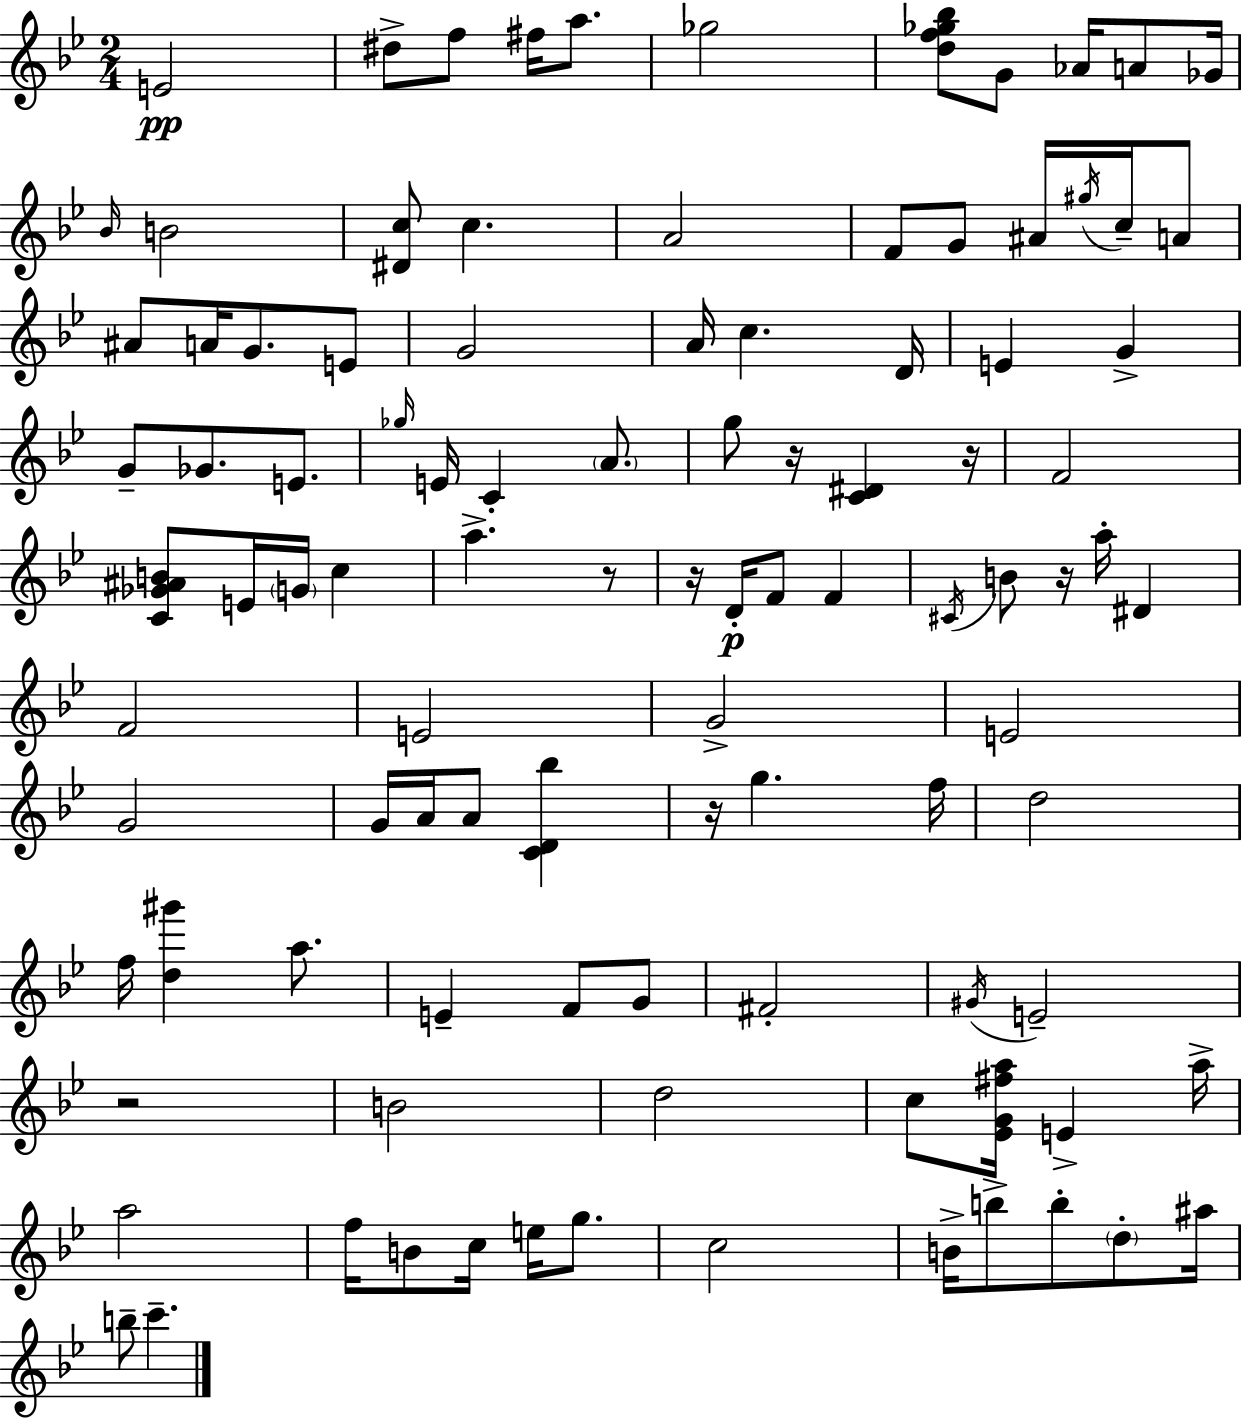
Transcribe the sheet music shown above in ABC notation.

X:1
T:
M:2/4
L:1/8
K:Bb
!pp!=E4 | !accent!^d f ^f/2 a3/2 | _g4 | [df_gb] =G _A/2 =A _G/2 |
{B/2} =B4 | [^Dc] c3 | A4 | F G ^A/2 {/^g/2} !tenuto!c/2 =A |
^A =A/2 G3/2 =E | G4 | A/2 c3 D/2 | =E2 !accent!G2 |
!tenuto!G _G3/2 =E3/2 | {_g/2} =E/2 .C2 A3/2 | g z/2 [C^D]2 z/2 | F4 |
[C_G^A=B] =E/2 =G/2 c2 | !accent!a3 z | z/2 !p!.D/2 F F2 | {/^C/2} =B z/2 .a/2 ^D2 |
F4 | =E4 | !accent!G4 | =E4 |
G4 | G/2 A/2 A [CDb]2 | z/2 g3 f/2 | d4 |
f/2 [d^g']2 a3/2 | !tenuto!=E2 F G | .^F4 | {/^G/2} !tenuto!=E4 |
z4 | =B4 | d4 | c [EG^fa]/2 !accent!=E2 !accent!a/2 |
a4 | f/2 =B c/2 =e/2 g3/2 | c4 | !accent!=B/2 !accent!=b .=b .d ^a/2 |
!tenuto!=b !tenuto!c'3 |]